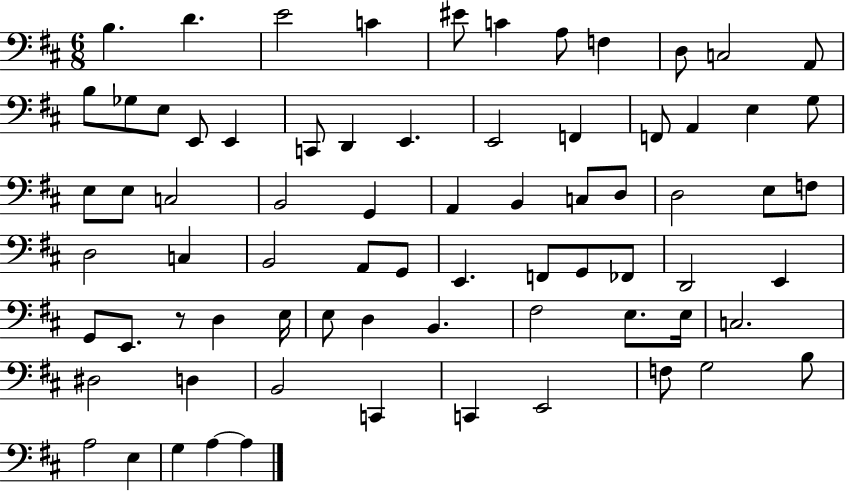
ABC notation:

X:1
T:
M:6/8
L:1/8
K:D clef=bass
B,3 D3 | E4 =C2 | ^E =C2 A, =F,2 | D, =C,4 A,, |
B, _G, E, E,, E,,2 | =C,, D,,2 E,,3 | E,,4 =F,,2 | =F,, A,,2 E,2 G, |
E, E, =C,4 | B,,4 G,,2 | A,,2 B,,2 =C, D, | D,4 E, =F, |
D,4 =C,2 | B,,4 A,, G,, | E,,3 =F,, G,, _F,, | D,,4 E,,2 |
G,, E,,3/2 z D,2 E,/2 | E, D,2 B,,3 | F,4 E,3/2 E,/2 | =C,6 |
^D,4 =D,2 | B,,4 =C,,2 | =C,,2 E,,4 | =F, G,4 B, |
A,4 E,2 | G,2 A,2- A,2 |]